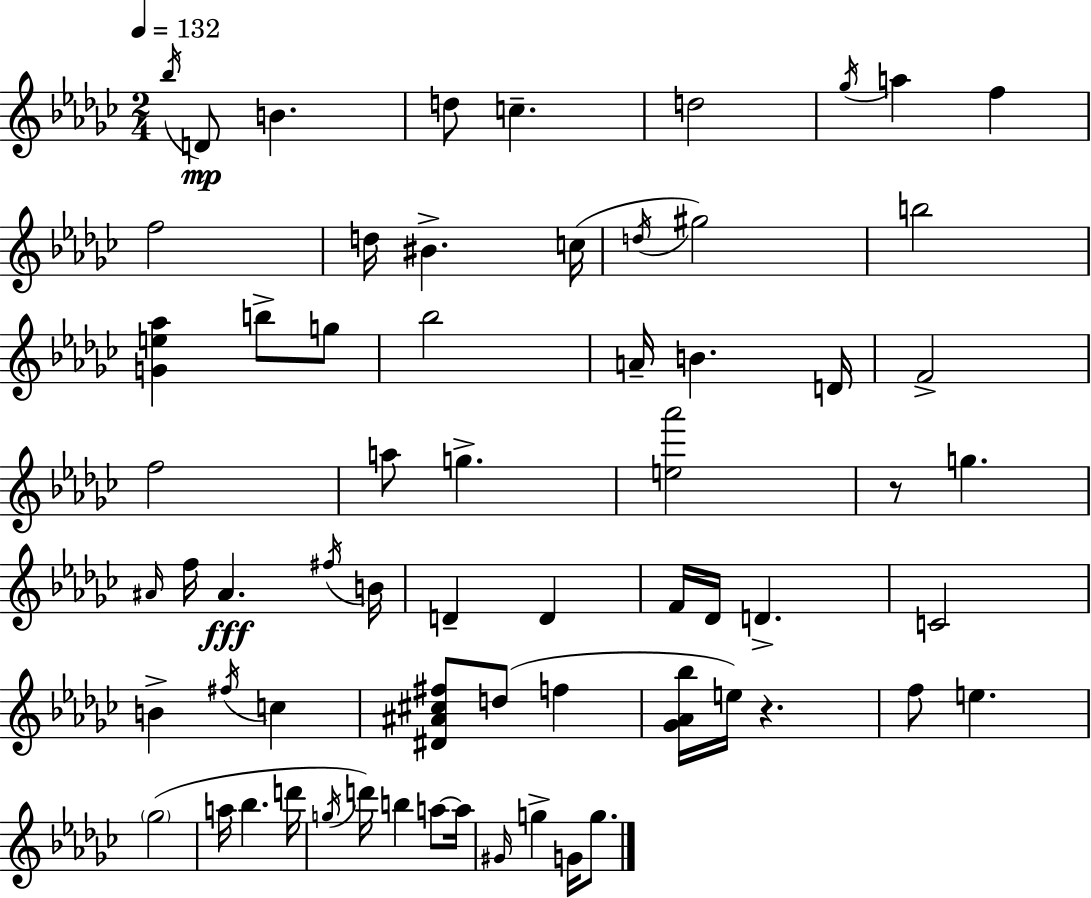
{Bb5/s} D4/e B4/q. D5/e C5/q. D5/h {Gb5/s} A5/q F5/q F5/h D5/s B#4/q. C5/s {D5/s} G#5/h B5/h [G4,E5,Ab5]/q B5/e G5/e Bb5/h A4/s B4/q. D4/s F4/h F5/h A5/e G5/q. [E5,Ab6]/h R/e G5/q. {A#4/s} F5/s A#4/q. {F#5/s} B4/s D4/q D4/q F4/s Db4/s D4/q. C4/h B4/q {F#5/s} C5/q [D#4,A#4,C#5,F#5]/e D5/e F5/q [Gb4,Ab4,Bb5]/s E5/s R/q. F5/e E5/q. Gb5/h A5/s Bb5/q. D6/s {G5/s} D6/s B5/q A5/e A5/s {G#4/s} G5/q G4/s G5/e.